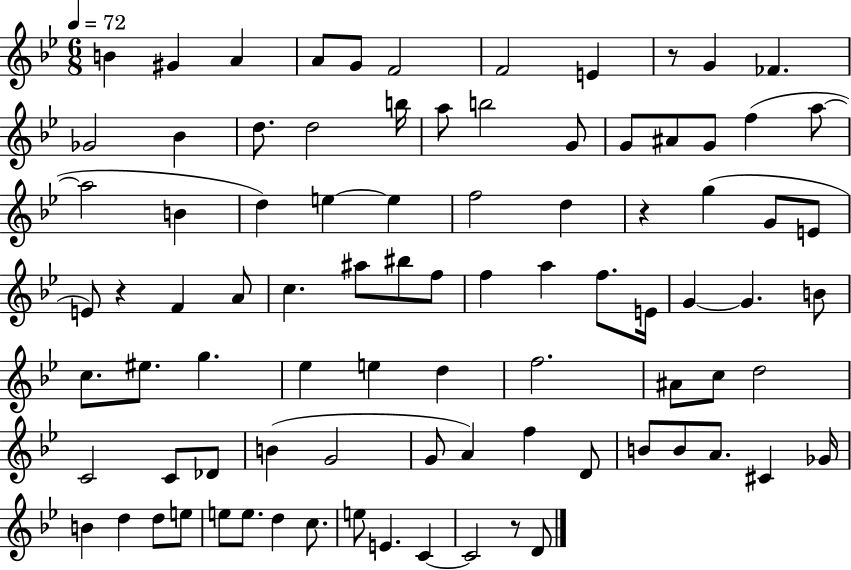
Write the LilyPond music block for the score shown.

{
  \clef treble
  \numericTimeSignature
  \time 6/8
  \key bes \major
  \tempo 4 = 72
  b'4 gis'4 a'4 | a'8 g'8 f'2 | f'2 e'4 | r8 g'4 fes'4. | \break ges'2 bes'4 | d''8. d''2 b''16 | a''8 b''2 g'8 | g'8 ais'8 g'8 f''4( a''8~ | \break a''2 b'4 | d''4) e''4~ e''4 | f''2 d''4 | r4 g''4( g'8 e'8 | \break e'8) r4 f'4 a'8 | c''4. ais''8 bis''8 f''8 | f''4 a''4 f''8. e'16 | g'4~ g'4. b'8 | \break c''8. eis''8. g''4. | ees''4 e''4 d''4 | f''2. | ais'8 c''8 d''2 | \break c'2 c'8 des'8 | b'4( g'2 | g'8 a'4) f''4 d'8 | b'8 b'8 a'8. cis'4 ges'16 | \break b'4 d''4 d''8 e''8 | e''8 e''8. d''4 c''8. | e''8 e'4. c'4~ | c'2 r8 d'8 | \break \bar "|."
}